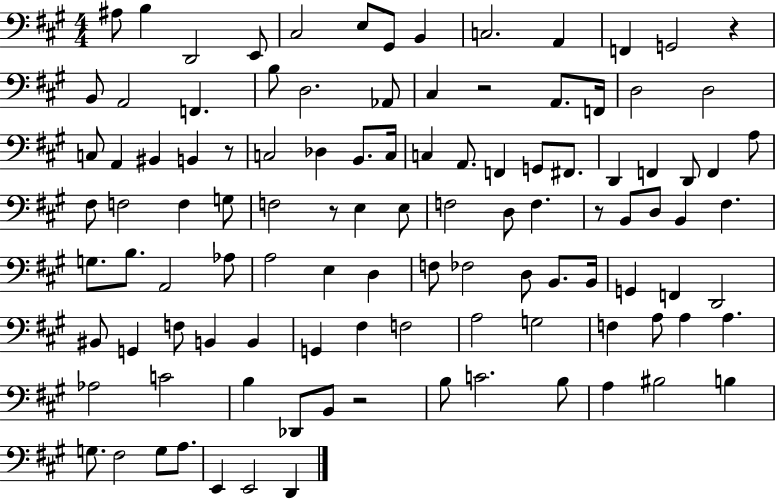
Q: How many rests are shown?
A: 6